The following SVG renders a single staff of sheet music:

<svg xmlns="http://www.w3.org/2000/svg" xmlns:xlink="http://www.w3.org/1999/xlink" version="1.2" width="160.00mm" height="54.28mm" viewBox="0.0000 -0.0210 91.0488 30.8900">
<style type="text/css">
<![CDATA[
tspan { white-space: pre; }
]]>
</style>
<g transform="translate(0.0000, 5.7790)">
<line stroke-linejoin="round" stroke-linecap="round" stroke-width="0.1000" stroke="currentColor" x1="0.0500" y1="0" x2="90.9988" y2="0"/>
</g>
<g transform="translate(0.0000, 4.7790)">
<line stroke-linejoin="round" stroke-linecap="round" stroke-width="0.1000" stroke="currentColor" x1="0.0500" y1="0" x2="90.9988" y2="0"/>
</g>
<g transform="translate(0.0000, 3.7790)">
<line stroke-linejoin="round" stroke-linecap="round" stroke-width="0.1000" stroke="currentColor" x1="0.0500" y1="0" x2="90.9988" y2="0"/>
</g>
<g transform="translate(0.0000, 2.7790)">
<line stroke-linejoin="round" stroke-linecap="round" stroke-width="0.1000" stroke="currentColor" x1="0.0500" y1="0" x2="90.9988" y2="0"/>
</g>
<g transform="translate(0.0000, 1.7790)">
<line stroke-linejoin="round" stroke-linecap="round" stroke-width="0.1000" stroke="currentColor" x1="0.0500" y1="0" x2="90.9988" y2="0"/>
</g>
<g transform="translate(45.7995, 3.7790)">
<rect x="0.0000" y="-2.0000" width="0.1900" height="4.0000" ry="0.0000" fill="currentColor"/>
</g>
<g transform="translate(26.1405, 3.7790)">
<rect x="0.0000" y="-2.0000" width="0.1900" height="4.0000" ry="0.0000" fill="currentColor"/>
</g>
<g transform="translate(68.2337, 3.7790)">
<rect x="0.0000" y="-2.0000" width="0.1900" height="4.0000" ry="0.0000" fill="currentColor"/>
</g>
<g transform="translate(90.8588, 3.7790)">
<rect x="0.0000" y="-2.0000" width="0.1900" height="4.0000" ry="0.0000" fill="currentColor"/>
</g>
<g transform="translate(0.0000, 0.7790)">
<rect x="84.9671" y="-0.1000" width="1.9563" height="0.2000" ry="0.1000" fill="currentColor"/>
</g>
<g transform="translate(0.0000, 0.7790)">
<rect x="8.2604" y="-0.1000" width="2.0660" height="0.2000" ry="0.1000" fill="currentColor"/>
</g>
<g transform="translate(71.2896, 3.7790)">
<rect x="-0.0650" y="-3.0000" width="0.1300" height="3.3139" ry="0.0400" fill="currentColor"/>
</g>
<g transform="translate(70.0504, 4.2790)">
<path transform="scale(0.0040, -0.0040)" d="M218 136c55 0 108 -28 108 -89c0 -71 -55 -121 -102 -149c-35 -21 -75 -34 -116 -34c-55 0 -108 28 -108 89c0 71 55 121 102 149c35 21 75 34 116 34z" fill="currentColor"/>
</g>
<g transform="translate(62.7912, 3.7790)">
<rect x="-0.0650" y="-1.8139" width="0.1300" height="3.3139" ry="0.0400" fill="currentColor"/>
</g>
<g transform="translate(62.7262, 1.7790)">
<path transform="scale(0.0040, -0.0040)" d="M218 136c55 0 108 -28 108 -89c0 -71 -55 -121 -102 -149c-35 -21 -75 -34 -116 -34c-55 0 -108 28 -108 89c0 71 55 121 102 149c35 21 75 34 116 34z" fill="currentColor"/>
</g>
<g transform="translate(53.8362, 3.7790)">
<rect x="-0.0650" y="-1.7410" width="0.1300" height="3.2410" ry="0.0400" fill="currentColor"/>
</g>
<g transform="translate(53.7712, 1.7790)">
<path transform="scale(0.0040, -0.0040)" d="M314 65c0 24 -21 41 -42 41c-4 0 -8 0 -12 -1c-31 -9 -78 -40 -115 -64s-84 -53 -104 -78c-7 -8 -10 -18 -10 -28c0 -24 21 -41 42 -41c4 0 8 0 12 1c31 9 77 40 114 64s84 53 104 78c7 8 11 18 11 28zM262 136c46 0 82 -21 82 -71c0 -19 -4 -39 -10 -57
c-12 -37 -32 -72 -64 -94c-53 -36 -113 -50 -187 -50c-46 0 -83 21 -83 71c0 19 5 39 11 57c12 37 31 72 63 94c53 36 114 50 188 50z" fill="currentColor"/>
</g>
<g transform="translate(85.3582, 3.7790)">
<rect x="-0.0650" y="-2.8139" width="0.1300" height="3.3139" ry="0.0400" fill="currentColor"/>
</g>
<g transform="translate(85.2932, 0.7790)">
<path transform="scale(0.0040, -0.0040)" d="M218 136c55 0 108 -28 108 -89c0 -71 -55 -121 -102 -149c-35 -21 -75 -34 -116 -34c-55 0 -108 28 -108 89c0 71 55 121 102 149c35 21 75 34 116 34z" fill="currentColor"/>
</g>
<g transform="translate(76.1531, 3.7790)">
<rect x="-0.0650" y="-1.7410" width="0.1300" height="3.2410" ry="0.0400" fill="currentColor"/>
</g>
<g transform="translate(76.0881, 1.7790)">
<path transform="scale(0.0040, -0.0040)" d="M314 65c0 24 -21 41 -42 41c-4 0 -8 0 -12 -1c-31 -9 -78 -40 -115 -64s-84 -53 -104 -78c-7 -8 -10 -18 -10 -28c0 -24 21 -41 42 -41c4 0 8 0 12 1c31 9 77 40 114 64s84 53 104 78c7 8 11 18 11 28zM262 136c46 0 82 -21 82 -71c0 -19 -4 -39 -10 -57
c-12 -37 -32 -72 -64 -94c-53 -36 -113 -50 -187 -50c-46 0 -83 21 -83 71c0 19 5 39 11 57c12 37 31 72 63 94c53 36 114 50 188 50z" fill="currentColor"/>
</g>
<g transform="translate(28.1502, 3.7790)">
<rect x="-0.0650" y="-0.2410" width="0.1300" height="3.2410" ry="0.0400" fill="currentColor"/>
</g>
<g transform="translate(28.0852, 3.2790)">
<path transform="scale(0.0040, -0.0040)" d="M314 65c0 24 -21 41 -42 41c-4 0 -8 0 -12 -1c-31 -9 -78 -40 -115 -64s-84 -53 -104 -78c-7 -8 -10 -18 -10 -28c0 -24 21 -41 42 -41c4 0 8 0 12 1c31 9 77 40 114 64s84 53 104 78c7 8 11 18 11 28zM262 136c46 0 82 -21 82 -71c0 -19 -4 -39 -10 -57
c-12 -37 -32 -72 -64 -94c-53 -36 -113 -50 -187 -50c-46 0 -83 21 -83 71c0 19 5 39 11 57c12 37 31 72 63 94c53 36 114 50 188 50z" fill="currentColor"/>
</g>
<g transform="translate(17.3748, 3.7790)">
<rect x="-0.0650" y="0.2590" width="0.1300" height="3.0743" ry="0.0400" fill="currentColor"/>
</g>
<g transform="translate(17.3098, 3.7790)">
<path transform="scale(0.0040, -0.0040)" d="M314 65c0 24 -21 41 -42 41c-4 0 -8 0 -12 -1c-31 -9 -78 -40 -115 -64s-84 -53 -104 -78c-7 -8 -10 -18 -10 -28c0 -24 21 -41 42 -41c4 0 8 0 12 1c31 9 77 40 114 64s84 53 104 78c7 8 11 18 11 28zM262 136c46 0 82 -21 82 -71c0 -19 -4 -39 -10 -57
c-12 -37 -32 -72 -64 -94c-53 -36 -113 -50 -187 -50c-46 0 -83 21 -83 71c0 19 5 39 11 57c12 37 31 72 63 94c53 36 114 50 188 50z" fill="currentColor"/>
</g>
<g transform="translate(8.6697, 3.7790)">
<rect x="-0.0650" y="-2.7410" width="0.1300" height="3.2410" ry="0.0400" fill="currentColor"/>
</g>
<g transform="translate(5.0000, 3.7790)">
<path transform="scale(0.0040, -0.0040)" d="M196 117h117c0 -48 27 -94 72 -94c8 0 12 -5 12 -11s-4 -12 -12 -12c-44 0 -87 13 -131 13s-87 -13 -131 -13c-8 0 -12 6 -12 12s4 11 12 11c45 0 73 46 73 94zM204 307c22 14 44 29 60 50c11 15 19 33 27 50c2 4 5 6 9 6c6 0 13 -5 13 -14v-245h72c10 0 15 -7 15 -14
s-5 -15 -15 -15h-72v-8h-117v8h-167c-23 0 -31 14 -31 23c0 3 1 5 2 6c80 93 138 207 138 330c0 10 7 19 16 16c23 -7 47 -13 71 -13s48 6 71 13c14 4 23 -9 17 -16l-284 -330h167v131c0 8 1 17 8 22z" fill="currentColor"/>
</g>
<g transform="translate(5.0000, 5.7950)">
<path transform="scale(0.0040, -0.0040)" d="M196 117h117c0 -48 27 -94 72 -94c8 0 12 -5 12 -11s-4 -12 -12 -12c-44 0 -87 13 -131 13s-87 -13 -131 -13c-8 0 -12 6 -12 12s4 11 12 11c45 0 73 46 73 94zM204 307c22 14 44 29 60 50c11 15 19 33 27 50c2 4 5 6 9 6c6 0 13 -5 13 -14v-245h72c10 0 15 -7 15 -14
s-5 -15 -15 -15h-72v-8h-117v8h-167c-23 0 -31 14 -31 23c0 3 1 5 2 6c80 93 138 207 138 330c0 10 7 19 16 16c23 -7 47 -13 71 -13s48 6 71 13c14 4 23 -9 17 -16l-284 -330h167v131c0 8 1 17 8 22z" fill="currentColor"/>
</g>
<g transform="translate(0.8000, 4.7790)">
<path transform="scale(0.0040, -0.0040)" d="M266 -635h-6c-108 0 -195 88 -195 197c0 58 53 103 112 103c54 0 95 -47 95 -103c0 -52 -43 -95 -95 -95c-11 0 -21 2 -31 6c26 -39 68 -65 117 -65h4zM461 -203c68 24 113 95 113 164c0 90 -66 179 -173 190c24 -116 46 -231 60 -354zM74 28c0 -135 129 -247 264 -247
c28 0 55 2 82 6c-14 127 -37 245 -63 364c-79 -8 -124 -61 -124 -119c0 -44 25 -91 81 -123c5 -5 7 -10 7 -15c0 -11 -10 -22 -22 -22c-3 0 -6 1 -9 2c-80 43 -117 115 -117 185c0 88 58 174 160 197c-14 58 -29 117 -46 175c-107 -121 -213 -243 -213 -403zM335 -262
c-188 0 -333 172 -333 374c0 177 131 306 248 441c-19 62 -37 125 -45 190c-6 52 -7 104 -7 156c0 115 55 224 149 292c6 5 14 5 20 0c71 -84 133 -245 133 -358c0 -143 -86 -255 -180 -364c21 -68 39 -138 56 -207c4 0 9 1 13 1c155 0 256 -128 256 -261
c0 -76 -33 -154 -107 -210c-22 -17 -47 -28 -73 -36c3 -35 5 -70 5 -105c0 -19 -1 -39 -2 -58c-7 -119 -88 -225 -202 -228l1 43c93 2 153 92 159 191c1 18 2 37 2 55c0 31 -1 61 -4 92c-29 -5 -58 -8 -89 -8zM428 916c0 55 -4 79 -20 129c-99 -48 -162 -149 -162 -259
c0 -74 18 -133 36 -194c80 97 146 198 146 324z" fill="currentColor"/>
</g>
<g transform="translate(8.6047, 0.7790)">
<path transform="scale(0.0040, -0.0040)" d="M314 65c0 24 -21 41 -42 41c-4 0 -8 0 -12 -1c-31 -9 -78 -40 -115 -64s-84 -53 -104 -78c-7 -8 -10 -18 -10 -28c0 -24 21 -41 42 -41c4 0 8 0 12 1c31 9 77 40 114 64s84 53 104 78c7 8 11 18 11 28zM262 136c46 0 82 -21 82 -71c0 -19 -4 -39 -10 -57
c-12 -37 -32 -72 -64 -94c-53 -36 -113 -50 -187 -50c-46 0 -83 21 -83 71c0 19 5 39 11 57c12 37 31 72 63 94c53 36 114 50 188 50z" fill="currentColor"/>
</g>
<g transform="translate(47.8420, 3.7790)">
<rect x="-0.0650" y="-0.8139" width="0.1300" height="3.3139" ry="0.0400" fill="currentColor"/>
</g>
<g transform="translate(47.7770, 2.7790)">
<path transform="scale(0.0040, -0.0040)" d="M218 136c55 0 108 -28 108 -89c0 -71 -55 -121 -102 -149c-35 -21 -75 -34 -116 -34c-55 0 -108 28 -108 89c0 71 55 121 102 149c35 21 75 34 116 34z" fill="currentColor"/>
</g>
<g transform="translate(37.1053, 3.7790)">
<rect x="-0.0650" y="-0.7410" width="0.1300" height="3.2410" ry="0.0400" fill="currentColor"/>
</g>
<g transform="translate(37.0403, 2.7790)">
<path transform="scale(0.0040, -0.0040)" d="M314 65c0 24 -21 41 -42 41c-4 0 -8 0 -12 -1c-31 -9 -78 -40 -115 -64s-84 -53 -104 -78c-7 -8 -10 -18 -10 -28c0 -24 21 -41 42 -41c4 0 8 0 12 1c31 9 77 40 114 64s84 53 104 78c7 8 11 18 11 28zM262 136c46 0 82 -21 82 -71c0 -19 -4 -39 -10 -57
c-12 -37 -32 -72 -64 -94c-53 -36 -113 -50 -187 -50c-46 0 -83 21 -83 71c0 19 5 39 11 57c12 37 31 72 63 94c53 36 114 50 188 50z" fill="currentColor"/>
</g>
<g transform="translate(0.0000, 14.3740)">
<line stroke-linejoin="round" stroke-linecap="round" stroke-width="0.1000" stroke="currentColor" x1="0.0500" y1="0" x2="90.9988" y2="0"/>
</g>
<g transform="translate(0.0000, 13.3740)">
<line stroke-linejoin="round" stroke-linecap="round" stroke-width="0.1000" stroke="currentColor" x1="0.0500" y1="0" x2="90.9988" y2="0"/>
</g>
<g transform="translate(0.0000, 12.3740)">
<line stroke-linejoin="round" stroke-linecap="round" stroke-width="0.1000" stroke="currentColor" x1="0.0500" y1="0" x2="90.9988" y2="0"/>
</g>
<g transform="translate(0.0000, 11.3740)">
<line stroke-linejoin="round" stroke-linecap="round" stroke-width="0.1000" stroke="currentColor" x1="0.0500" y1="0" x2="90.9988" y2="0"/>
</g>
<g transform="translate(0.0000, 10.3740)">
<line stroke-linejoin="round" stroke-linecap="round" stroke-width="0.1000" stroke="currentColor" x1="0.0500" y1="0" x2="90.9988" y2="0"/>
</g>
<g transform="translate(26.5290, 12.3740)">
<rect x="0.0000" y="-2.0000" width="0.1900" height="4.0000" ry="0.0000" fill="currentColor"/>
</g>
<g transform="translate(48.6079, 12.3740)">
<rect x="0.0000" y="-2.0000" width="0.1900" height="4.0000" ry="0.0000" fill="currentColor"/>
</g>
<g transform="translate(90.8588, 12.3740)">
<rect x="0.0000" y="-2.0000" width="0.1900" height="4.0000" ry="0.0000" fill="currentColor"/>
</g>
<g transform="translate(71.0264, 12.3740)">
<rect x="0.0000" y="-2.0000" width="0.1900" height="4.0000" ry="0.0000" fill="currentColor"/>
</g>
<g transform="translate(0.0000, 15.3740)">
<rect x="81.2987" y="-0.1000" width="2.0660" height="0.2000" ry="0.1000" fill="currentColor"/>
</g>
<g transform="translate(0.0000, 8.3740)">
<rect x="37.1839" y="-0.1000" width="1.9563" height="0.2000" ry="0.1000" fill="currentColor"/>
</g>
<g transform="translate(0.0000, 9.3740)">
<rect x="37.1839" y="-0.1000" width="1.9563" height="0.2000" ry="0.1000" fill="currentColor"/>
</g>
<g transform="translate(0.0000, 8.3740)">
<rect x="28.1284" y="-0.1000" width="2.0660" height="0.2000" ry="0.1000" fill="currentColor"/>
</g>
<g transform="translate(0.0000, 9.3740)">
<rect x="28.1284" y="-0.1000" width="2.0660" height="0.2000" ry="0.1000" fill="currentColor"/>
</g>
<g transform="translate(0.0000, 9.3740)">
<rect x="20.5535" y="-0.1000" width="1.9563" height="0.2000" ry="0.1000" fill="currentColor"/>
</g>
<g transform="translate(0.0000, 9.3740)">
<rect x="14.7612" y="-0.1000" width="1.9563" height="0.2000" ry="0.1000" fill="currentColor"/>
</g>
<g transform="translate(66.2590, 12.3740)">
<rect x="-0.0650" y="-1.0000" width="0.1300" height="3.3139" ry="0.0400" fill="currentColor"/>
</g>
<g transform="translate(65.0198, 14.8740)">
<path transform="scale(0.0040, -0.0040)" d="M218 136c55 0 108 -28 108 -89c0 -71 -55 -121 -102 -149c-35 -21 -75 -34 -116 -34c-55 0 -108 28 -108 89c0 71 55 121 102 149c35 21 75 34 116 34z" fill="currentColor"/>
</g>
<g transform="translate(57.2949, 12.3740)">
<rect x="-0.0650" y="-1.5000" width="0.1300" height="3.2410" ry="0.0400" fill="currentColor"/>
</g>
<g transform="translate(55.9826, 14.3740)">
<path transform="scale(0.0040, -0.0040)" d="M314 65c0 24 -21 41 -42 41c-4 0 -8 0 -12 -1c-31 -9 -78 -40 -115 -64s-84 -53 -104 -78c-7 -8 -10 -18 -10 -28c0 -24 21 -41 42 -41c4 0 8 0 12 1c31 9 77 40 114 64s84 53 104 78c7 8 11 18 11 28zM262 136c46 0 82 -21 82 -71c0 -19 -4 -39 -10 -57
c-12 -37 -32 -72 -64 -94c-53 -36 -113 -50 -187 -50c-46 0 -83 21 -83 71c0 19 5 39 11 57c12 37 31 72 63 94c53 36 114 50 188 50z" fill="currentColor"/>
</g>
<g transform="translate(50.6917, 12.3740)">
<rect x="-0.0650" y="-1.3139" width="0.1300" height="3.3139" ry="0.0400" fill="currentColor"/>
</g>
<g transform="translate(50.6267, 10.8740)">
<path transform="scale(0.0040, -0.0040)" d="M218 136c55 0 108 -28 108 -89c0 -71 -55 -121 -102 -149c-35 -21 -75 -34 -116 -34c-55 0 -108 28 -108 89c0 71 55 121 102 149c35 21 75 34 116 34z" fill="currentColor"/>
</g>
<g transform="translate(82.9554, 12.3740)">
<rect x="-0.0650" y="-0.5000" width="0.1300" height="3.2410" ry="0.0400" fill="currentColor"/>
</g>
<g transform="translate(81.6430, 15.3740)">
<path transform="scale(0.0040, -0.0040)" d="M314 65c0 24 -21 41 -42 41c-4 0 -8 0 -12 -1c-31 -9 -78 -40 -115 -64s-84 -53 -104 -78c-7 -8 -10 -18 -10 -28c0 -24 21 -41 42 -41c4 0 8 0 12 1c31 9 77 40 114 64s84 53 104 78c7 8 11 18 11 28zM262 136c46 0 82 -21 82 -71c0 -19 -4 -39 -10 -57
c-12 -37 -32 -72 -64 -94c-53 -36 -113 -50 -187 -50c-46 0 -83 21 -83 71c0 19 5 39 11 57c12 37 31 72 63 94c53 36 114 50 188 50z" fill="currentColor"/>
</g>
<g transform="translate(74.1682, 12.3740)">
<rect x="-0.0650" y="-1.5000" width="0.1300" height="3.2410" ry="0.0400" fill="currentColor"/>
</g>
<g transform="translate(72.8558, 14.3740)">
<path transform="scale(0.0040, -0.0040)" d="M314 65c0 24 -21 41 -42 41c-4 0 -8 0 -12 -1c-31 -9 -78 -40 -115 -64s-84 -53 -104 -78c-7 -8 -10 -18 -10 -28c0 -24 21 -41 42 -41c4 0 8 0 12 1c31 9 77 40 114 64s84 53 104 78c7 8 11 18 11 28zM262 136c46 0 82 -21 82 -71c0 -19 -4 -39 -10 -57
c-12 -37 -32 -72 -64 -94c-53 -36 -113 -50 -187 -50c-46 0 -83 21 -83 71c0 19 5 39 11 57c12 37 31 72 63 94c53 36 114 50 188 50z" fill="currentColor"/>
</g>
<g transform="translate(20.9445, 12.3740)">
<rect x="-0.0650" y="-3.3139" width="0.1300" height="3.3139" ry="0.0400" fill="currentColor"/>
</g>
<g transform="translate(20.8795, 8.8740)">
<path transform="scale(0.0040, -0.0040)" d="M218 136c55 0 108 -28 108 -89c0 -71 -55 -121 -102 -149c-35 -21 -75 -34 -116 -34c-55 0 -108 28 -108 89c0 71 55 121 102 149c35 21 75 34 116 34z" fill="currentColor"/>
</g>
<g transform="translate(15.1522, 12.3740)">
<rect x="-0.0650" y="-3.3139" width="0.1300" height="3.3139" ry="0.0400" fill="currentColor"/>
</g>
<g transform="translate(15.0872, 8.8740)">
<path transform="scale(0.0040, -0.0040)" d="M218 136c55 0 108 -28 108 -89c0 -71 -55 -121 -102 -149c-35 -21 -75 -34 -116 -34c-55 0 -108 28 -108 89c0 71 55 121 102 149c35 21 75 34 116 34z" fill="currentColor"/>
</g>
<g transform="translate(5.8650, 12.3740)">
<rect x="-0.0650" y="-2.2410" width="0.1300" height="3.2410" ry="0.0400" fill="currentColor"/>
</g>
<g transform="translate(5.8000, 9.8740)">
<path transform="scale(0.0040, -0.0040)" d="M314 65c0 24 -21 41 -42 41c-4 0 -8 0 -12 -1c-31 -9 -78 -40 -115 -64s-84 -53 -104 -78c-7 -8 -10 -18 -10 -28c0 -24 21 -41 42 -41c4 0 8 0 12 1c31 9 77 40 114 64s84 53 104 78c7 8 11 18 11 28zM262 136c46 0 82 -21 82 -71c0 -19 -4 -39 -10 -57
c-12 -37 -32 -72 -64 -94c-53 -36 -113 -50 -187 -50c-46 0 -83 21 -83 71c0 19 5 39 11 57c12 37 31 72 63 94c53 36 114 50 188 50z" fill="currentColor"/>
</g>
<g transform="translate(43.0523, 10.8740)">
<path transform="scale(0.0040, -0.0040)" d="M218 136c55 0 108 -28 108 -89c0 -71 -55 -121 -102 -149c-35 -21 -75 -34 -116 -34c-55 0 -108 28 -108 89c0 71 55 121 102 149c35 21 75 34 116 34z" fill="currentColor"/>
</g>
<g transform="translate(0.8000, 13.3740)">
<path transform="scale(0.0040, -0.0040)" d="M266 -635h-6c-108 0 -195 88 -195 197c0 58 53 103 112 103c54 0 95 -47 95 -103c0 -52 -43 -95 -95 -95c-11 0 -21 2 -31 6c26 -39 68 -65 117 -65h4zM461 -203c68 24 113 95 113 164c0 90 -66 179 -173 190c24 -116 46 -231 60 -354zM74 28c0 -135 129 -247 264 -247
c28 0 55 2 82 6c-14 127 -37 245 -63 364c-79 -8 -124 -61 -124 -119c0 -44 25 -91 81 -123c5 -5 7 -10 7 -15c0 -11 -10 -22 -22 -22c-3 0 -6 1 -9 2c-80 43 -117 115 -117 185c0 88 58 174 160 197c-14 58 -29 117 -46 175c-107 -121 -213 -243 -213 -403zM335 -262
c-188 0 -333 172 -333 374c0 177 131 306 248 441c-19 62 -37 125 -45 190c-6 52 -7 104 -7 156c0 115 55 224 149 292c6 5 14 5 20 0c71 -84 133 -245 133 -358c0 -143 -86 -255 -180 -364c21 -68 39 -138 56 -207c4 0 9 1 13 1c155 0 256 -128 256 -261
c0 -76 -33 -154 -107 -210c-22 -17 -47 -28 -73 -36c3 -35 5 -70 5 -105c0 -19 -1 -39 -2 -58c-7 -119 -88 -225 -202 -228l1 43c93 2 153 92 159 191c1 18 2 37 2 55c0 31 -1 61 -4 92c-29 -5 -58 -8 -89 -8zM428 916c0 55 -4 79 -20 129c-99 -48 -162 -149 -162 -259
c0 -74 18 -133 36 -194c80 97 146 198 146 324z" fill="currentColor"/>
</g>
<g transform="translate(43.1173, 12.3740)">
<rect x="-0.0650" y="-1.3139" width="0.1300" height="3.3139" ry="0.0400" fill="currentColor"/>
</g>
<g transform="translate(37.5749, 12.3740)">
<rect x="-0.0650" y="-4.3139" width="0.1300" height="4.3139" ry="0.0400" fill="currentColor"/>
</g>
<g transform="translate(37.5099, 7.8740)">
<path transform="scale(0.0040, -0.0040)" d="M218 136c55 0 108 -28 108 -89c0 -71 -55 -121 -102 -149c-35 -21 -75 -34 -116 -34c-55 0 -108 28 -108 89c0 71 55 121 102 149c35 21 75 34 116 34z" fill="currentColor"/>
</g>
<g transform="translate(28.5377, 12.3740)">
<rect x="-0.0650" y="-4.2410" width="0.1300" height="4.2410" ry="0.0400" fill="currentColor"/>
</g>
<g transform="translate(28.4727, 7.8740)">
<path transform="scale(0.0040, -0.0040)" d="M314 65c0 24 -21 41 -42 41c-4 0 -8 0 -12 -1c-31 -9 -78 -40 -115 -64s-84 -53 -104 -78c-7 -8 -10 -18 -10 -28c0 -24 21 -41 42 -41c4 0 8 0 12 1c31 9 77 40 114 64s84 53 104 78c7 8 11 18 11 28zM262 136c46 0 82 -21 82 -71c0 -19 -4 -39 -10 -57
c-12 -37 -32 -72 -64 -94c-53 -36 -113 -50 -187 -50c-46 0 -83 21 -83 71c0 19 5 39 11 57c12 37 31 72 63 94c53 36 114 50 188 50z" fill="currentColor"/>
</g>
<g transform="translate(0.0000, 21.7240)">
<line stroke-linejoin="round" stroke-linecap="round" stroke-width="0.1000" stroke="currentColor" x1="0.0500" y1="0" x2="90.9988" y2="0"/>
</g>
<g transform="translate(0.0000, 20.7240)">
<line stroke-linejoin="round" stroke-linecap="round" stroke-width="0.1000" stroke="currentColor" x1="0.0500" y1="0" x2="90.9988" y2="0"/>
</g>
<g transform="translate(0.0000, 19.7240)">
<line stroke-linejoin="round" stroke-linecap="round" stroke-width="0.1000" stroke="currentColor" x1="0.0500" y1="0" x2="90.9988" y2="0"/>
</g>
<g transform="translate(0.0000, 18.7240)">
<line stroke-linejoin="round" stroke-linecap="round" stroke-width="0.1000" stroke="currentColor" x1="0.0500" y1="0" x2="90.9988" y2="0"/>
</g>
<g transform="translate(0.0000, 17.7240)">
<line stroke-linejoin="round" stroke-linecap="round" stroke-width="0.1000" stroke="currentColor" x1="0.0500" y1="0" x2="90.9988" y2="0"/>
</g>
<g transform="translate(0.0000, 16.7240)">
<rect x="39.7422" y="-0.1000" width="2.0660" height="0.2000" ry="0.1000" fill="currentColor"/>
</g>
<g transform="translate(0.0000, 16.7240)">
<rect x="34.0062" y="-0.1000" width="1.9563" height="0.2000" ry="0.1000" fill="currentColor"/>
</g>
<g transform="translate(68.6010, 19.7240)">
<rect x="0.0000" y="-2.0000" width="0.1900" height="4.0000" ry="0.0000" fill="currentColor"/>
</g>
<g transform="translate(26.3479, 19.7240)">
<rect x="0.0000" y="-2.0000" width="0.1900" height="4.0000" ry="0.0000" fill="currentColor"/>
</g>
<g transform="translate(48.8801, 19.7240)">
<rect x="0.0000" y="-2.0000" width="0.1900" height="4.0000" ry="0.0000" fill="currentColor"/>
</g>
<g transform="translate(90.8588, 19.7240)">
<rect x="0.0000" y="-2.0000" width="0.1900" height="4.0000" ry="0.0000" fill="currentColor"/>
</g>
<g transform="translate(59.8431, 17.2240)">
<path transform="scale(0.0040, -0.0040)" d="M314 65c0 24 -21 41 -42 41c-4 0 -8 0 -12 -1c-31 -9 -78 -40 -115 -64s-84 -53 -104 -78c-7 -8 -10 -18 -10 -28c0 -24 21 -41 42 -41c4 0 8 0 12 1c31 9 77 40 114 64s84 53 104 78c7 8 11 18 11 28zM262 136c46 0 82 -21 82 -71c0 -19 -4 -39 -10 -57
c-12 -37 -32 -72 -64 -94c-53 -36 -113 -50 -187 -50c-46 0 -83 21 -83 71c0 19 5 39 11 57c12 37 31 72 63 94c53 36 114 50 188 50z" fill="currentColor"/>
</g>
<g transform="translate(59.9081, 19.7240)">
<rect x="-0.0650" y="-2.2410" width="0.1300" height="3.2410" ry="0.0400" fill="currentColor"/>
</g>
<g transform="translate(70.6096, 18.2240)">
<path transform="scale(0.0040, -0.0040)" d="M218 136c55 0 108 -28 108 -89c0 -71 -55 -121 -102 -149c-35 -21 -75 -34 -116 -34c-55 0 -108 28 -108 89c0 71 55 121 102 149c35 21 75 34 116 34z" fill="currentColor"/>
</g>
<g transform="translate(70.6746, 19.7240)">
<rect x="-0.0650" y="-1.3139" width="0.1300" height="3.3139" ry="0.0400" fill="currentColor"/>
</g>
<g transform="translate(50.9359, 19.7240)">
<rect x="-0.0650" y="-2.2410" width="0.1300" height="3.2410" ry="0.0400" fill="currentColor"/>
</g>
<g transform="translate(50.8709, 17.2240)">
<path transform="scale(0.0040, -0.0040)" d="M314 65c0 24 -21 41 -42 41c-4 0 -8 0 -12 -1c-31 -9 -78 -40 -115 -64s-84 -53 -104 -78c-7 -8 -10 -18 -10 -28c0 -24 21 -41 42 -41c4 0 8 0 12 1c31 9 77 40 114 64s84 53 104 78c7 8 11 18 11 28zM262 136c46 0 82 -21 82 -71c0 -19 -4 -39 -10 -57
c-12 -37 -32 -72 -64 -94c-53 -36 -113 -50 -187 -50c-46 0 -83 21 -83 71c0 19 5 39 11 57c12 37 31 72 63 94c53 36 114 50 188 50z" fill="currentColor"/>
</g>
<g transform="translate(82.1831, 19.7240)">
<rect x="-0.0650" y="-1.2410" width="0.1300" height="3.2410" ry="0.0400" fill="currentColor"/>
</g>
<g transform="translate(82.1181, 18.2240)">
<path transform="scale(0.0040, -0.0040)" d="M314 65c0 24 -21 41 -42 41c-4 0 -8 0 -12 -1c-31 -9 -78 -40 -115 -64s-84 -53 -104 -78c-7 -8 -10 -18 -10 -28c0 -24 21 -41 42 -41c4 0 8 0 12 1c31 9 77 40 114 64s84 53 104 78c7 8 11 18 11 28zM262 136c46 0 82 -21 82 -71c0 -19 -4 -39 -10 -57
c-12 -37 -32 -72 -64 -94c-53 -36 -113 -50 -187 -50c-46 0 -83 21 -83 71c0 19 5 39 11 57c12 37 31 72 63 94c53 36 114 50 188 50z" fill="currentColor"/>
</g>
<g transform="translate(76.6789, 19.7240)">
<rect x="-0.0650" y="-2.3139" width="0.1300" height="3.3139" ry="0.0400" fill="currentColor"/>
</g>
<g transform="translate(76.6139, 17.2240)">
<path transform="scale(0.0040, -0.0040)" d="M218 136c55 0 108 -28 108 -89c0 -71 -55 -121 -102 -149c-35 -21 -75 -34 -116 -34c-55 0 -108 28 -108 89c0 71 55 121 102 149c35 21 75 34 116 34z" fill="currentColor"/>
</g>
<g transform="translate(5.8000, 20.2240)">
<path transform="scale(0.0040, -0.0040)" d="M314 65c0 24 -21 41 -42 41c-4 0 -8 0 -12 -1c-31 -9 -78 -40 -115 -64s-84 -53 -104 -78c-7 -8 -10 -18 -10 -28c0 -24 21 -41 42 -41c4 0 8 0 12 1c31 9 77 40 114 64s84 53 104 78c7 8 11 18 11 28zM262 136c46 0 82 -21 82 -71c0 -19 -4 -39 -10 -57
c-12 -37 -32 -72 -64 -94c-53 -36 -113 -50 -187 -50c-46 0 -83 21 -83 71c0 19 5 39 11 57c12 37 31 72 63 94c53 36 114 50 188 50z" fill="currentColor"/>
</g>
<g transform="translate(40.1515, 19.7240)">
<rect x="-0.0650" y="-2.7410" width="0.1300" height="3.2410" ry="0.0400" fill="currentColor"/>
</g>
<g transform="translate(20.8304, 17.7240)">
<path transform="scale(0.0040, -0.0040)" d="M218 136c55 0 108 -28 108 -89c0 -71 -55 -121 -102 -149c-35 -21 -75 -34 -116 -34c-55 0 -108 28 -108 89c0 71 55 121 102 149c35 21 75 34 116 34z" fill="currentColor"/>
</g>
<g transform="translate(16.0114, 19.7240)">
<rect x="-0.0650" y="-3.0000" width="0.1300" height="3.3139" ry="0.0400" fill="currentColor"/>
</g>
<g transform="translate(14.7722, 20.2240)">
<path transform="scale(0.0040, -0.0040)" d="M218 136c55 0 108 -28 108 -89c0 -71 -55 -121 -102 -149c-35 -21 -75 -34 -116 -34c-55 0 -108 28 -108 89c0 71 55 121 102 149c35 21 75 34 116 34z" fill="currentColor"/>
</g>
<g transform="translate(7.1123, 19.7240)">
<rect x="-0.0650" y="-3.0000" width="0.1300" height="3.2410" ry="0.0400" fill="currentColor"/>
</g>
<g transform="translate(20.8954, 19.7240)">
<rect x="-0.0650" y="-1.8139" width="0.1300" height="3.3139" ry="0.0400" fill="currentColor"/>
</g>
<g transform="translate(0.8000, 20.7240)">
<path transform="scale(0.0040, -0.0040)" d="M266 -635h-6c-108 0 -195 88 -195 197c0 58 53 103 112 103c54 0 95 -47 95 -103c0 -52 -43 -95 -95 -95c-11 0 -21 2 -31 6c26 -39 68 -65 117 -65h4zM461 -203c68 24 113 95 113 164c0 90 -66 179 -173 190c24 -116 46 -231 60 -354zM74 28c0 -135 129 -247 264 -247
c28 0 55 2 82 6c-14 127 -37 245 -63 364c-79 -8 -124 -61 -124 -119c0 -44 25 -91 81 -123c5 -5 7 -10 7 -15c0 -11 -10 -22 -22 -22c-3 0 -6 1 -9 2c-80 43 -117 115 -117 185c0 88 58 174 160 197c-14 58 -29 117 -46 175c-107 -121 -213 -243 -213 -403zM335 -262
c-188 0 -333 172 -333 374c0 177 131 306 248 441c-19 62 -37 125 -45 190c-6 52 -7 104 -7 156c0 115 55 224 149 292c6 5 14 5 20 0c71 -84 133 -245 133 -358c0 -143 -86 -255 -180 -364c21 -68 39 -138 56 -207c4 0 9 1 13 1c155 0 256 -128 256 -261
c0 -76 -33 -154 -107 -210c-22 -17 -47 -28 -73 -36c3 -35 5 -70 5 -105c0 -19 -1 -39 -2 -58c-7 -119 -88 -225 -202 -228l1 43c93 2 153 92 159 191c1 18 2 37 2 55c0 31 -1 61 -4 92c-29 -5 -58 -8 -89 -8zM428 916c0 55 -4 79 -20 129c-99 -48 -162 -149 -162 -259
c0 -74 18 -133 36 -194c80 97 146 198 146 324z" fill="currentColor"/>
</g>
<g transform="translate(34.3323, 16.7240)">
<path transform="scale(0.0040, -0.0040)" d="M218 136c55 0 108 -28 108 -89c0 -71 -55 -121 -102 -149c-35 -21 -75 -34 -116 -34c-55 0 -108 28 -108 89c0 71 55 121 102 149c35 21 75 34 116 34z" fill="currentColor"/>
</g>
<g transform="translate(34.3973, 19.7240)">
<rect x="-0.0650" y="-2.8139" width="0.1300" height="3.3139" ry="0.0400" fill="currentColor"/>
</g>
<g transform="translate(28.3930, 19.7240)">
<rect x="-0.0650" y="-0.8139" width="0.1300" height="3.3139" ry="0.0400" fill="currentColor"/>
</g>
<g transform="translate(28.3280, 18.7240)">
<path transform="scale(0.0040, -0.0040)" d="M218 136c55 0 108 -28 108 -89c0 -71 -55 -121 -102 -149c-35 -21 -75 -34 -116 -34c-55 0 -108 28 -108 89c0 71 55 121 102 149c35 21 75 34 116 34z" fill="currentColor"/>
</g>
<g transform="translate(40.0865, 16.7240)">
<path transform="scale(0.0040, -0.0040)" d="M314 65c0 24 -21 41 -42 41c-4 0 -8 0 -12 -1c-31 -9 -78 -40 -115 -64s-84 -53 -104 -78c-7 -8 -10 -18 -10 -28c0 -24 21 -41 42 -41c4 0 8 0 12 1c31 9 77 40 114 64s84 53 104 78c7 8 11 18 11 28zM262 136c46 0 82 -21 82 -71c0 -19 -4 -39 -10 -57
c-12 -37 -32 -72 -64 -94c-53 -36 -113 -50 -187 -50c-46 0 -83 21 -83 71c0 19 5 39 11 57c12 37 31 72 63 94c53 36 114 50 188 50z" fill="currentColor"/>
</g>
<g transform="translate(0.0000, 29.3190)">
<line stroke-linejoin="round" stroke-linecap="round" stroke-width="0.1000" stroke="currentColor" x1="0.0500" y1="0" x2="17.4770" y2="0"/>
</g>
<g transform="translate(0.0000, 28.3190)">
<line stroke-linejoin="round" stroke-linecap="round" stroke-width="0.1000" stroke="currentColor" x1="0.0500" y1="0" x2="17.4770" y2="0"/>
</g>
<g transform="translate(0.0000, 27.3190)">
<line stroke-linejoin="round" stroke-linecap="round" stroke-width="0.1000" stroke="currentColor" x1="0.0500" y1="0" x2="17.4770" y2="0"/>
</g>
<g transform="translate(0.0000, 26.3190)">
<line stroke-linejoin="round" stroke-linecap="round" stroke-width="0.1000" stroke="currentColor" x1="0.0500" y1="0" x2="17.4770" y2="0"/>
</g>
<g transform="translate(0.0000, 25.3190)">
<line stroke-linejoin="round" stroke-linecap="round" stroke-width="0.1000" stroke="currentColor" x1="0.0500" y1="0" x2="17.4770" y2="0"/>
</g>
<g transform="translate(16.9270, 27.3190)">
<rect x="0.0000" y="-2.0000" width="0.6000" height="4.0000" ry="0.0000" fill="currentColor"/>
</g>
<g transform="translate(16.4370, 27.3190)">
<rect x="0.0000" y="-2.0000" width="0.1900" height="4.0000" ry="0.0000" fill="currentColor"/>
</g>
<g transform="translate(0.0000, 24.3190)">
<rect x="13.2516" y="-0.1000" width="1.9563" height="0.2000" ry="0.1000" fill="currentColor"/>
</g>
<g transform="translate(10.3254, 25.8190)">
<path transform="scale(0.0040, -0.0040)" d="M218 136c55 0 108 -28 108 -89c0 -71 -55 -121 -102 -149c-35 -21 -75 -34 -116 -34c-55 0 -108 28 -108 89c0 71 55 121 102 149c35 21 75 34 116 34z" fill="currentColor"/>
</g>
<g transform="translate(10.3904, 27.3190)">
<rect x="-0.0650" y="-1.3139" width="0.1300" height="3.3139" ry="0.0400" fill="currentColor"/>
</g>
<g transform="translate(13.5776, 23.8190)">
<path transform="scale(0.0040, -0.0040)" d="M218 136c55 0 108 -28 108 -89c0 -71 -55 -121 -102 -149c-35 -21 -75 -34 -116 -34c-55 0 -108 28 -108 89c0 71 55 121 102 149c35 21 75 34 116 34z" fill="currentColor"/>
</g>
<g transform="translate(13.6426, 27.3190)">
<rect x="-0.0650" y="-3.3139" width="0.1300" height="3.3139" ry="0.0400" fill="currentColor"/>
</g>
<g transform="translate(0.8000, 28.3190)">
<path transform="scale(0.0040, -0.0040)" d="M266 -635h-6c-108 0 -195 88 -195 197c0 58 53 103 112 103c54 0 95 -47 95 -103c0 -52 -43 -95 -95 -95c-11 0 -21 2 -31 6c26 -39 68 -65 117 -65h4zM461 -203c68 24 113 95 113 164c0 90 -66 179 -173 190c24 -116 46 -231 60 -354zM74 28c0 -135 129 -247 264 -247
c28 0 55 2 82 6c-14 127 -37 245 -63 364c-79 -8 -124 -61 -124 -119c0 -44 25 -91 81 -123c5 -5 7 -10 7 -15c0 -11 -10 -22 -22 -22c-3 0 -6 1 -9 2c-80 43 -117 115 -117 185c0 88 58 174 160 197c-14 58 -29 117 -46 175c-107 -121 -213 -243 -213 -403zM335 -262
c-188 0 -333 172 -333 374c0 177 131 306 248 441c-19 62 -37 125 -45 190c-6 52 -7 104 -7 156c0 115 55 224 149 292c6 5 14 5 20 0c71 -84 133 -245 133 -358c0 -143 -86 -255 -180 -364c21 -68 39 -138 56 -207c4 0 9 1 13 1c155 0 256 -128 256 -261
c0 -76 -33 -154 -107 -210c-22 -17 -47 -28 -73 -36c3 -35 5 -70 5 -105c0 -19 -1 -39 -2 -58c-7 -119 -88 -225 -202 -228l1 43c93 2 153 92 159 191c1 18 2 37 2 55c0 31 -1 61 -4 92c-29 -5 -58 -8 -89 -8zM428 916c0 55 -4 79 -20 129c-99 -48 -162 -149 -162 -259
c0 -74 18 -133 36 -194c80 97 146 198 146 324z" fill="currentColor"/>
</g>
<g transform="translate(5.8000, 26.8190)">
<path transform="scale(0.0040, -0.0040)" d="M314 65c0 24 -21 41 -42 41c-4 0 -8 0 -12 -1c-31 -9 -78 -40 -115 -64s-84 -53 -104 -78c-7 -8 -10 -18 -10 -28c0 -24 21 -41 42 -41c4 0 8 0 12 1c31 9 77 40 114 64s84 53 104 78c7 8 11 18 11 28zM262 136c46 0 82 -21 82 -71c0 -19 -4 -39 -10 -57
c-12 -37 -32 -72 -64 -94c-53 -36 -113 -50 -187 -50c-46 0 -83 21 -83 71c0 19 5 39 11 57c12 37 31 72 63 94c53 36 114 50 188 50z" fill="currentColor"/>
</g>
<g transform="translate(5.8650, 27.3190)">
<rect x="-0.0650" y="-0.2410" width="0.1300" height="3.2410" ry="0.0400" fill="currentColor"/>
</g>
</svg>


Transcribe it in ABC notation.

X:1
T:
M:4/4
L:1/8
K:C
a4 B4 | c4 d4 | d2 f4 f2 | A2 f4 a2 |
g4 b2 b2 | d'4 d'2 e2 | e2 E4 D2 | E4 C4 |
A4 A2 f2 | d2 a2 a4 | g4 g4 | e2 g2 e4 |
c4 e2 b2 |]